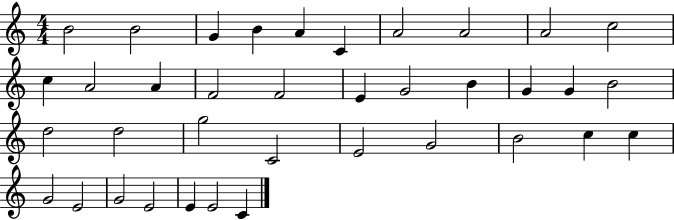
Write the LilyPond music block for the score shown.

{
  \clef treble
  \numericTimeSignature
  \time 4/4
  \key c \major
  b'2 b'2 | g'4 b'4 a'4 c'4 | a'2 a'2 | a'2 c''2 | \break c''4 a'2 a'4 | f'2 f'2 | e'4 g'2 b'4 | g'4 g'4 b'2 | \break d''2 d''2 | g''2 c'2 | e'2 g'2 | b'2 c''4 c''4 | \break g'2 e'2 | g'2 e'2 | e'4 e'2 c'4 | \bar "|."
}